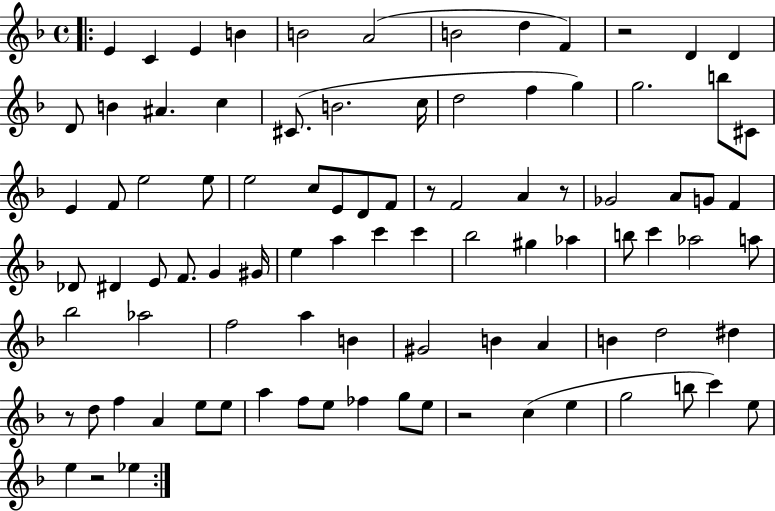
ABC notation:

X:1
T:
M:C
L:1/8
K:F
|: E2 C2 E2 =B2 | =B4 (A4 | =B4 d2 F2) | z4 D2 D2 |
D =B2 ^A3 c2 | (^C3/2 =B6 =c/2 | d4 f2 g2) | g6 =b ^C |
E2 F e4 e | e4 c E D F | z F4 A2 z | _G4 A =G F2 |
_D ^D2 E F3/2 G2 ^G/2 | e2 a2 c'2 c'2 | b4 ^g2 _a2 | =b c'2 _a4 =a |
b4 _a4 | f4 a2 =B2 | ^G4 =B2 A2 | =B2 d4 ^d2 |
z d f2 A2 e e | a2 f e _f2 g e | z4 (c2 e2 | g4 =b c'2) e |
e2 z4 _e2 :|